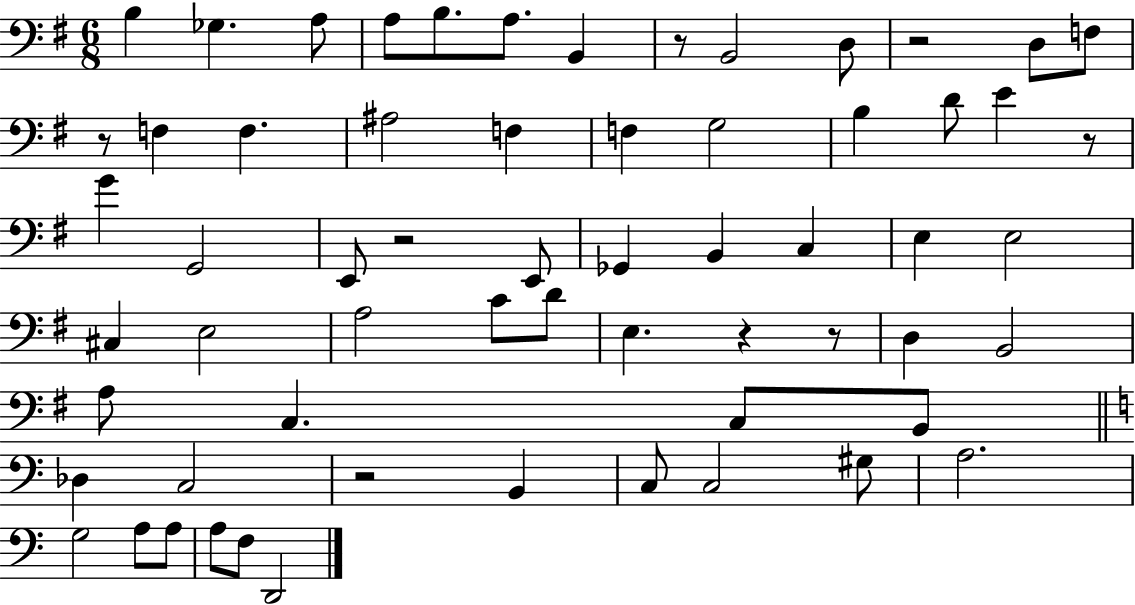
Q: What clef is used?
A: bass